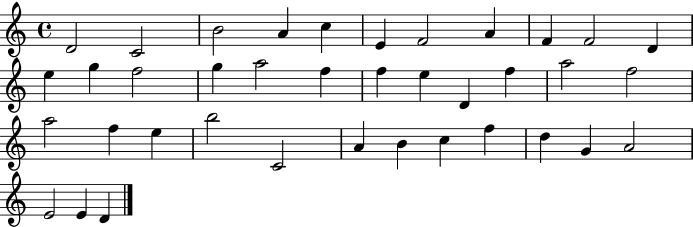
X:1
T:
M:C
L:1/8
K:C
D4 C4 | B4 A2 c2 | E2 F4 A2 | F2 F4 D2 |
e2 g2 f4 | g2 a4 f2 | f2 e2 D2 f2 | a4 f4 |
a4 f2 e2 | b4 C4 | A2 B2 c2 f2 | d2 G2 A4 |
E4 E2 D2 |]